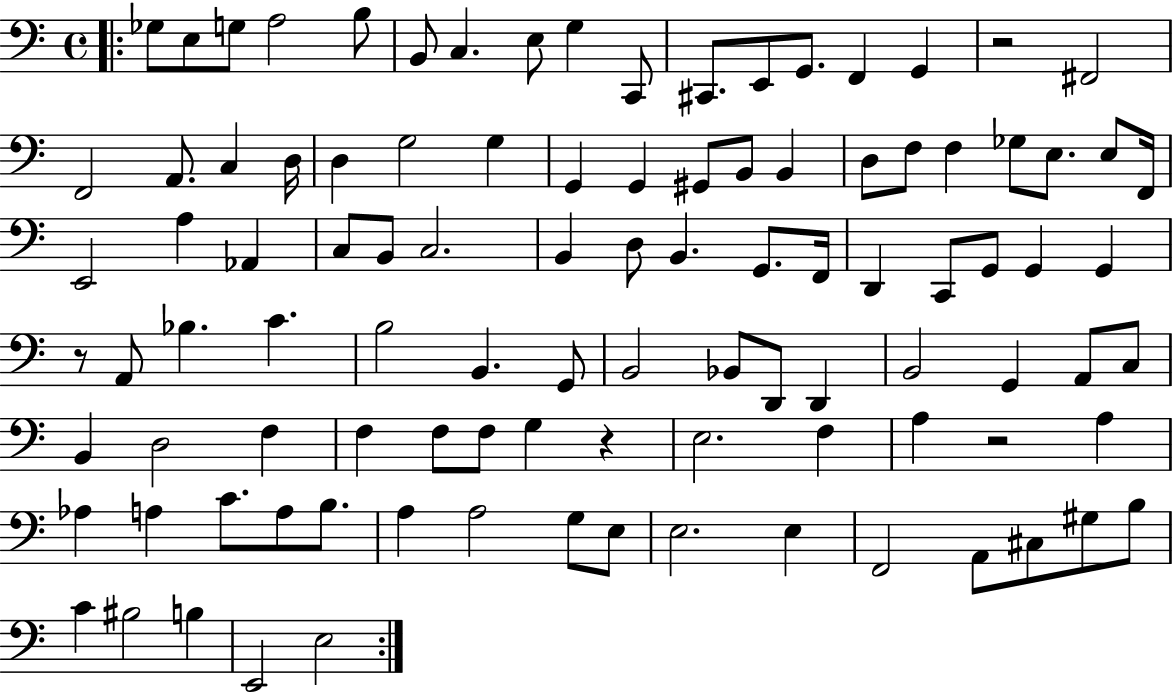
X:1
T:
M:C
L:1/8
K:C clef=bass
|: _G, E, =G, A,4 B, | B,, C,3 E, G,2 C,, | ^C,,3/2 E,, G,,3/2 F,,2 G,,2 | z4 ^F,,4 |
F,,4 A,,3/2 C,2 D,/2 | D,2 G,4 G,2 | G,,2 G,,2 ^G,, B,, B,,2 | D, F, F,2 _G, E,3/2 E, F,,/2 |
E,,4 A,2 _A,,2 | C, B,, C,6 | B,,2 D, B,,3 G,,3/2 F,,/2 | D,,2 C,, G,, G,,2 G,,2 |
z A,, _B,3 C3 | B,4 B,,3 G,, | B,,4 _B,, D,, D,,2 | B,,4 G,,2 A,, C, |
B,,2 D,4 F,2 | F,2 F, F, G,2 z2 | E,6 F,2 | A,2 z4 A,2 |
_A,2 =A,2 C3/2 =A, B,3/2 | A,2 A,4 G, E, | E,6 E,2 | F,,4 A,, ^C, ^G, B, |
C2 ^B,4 =B,2 | E,,4 E,4 :|